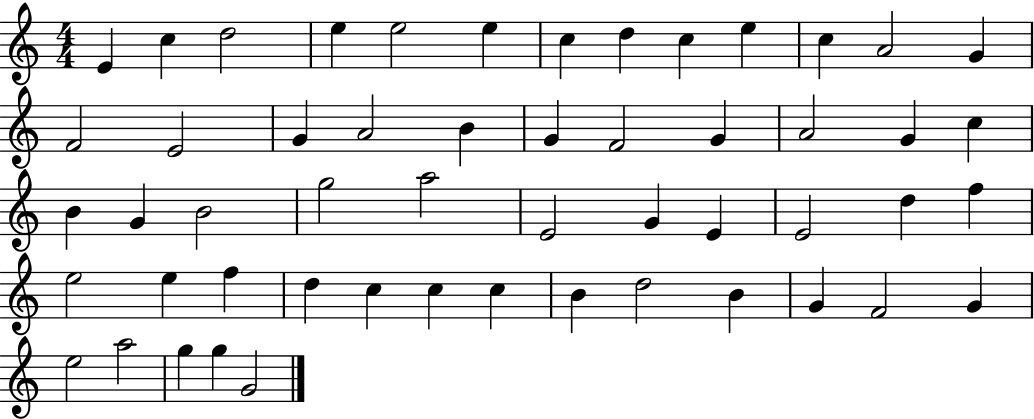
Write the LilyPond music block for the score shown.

{
  \clef treble
  \numericTimeSignature
  \time 4/4
  \key c \major
  e'4 c''4 d''2 | e''4 e''2 e''4 | c''4 d''4 c''4 e''4 | c''4 a'2 g'4 | \break f'2 e'2 | g'4 a'2 b'4 | g'4 f'2 g'4 | a'2 g'4 c''4 | \break b'4 g'4 b'2 | g''2 a''2 | e'2 g'4 e'4 | e'2 d''4 f''4 | \break e''2 e''4 f''4 | d''4 c''4 c''4 c''4 | b'4 d''2 b'4 | g'4 f'2 g'4 | \break e''2 a''2 | g''4 g''4 g'2 | \bar "|."
}